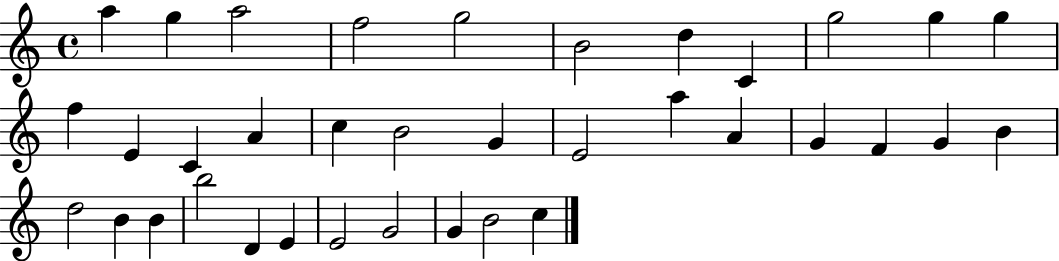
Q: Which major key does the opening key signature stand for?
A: C major